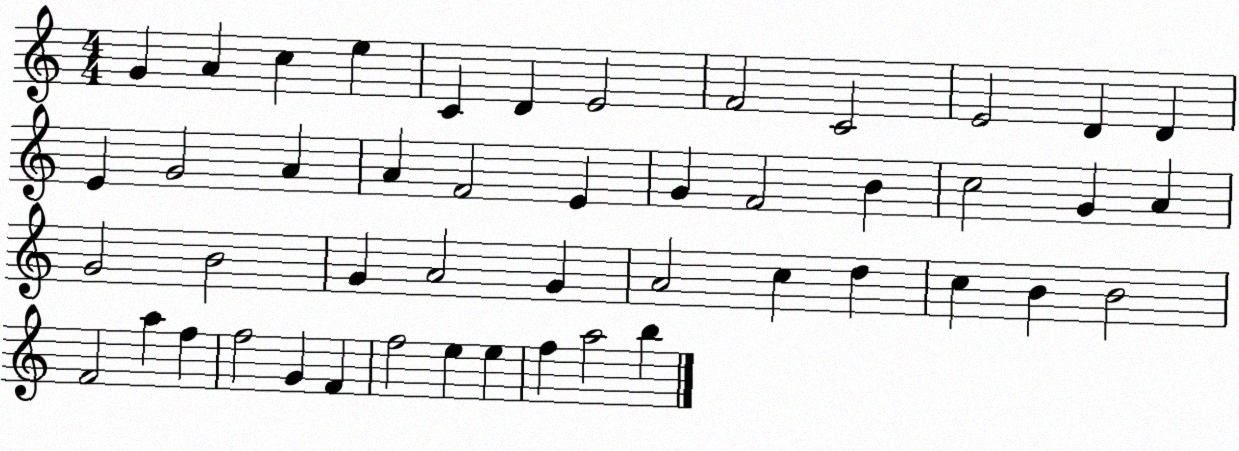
X:1
T:
M:4/4
L:1/8
K:C
G2 A2 c2 e2 | C2 D2 E4 | F4 C4 | E4 D2 D2 |
E2 G4 A2 | A2 F4 E2 | G2 F4 B2 | c4 G2 A2 |
G4 B4 | G2 A4 G2 | A4 c2 d2 | c2 B2 B4 |
F4 a2 f2 | f4 G2 F2 | f4 e2 e2 | f2 a4 b2 |]